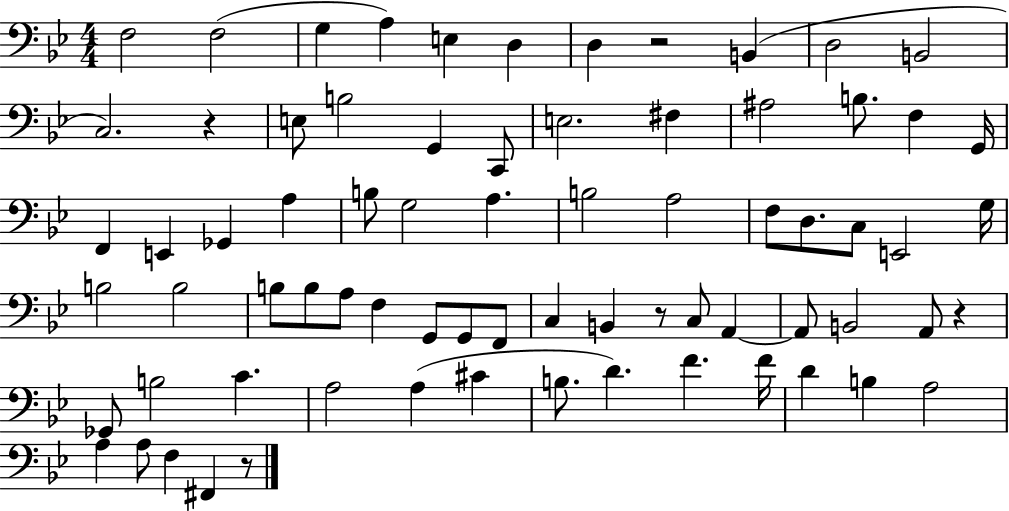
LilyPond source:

{
  \clef bass
  \numericTimeSignature
  \time 4/4
  \key bes \major
  f2 f2( | g4 a4) e4 d4 | d4 r2 b,4( | d2 b,2 | \break c2.) r4 | e8 b2 g,4 c,8 | e2. fis4 | ais2 b8. f4 g,16 | \break f,4 e,4 ges,4 a4 | b8 g2 a4. | b2 a2 | f8 d8. c8 e,2 g16 | \break b2 b2 | b8 b8 a8 f4 g,8 g,8 f,8 | c4 b,4 r8 c8 a,4~ | a,8 b,2 a,8 r4 | \break ges,8 b2 c'4. | a2 a4( cis'4 | b8. d'4.) f'4. f'16 | d'4 b4 a2 | \break a4 a8 f4 fis,4 r8 | \bar "|."
}